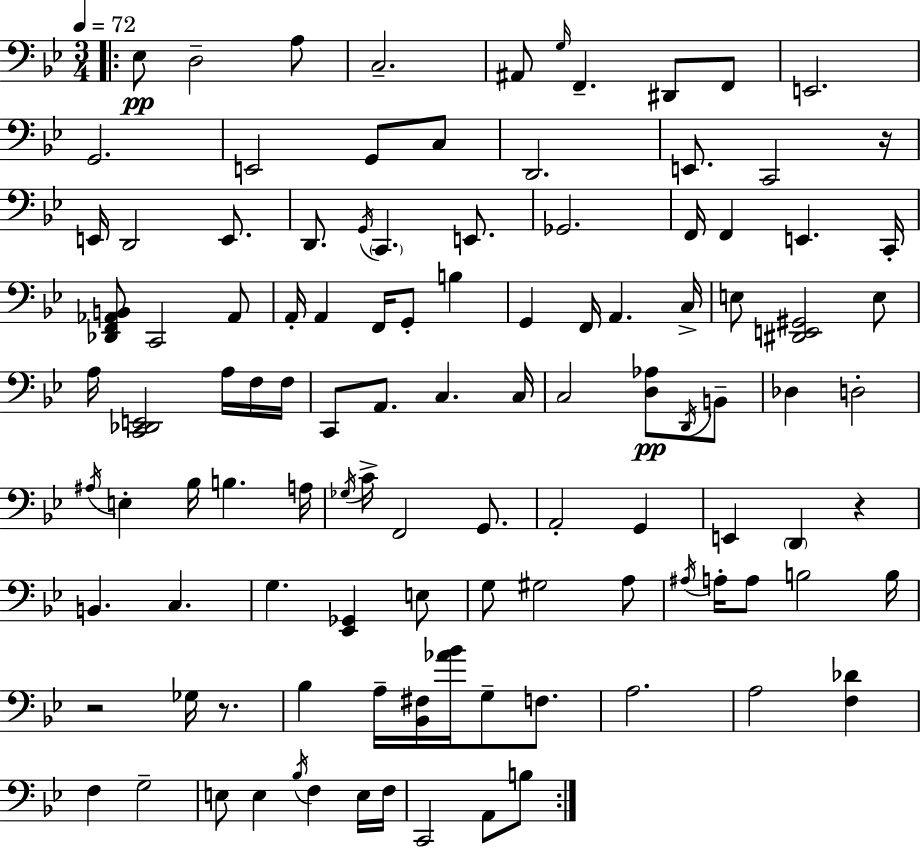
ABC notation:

X:1
T:
M:3/4
L:1/8
Q:1/4=72
K:Gm clef=bass
|: !pp!E, !tenuto!D,4 A, | !tenuto!C,6 | ^A,, {G,/2} !tenuto!F,,3 ^D,, F,, | =E,,6 |
G,,6 | =E,,4 G,, C, | D,,6 | =E,,3/2 C,,4 z/2 |
=E,,/2 D,,4 =E,,3/2 | D,,3/2 {/G,,/2} C,,3 =E,,3/2 | _G,,6 | F,,/2 F,,2 =E,,3 .C,,/2 |
[_D,,F,,_A,,=B,,] C,,4 _A,, | .A,,/2 A,,2 F,,/2 .G,, =B,2 | G,,2 F,,/2 A,,3 !accent!C,/2 | =E, [^D,,=E,,^G,,]4 =E, |
A,/2 [C,,_D,,=E,,]4 A,/2 F,/2 F,/2 | C,, A,,3/2 C,3 C,/2 | C,4 !pp![D,_A,] {/D,,/2} !tenuto!=B,, | _D,2 .=D,4 |
{/^A,/2} .=E,2 B,/2 =B,3 =A,/2 | {/_G,/2} !accent!C/2 F,,4 =G,,3/2 | .A,,4 G,,2 | =E,,2 D,,2 z2 |
=B,,3 C,3 | G,3 [E,,_G,,]2 =E, | G, ^G,4 A, | {/^A,/2} .=A,/2 =A, =B,4 =B,/2 |
z4 _G,/2 z3/2 | B,2 !tenuto!A,/2 [B,,^F,]/2 [_AB]/2 !tenuto!G, =F,3/2 | A,6 | A,4 [F,_D]2 |
F,2 !tenuto!G,4 | =E, =E,2 {/B,/2} F,2 =E,/2 F,/2 | C,,4 A,, =B, :|